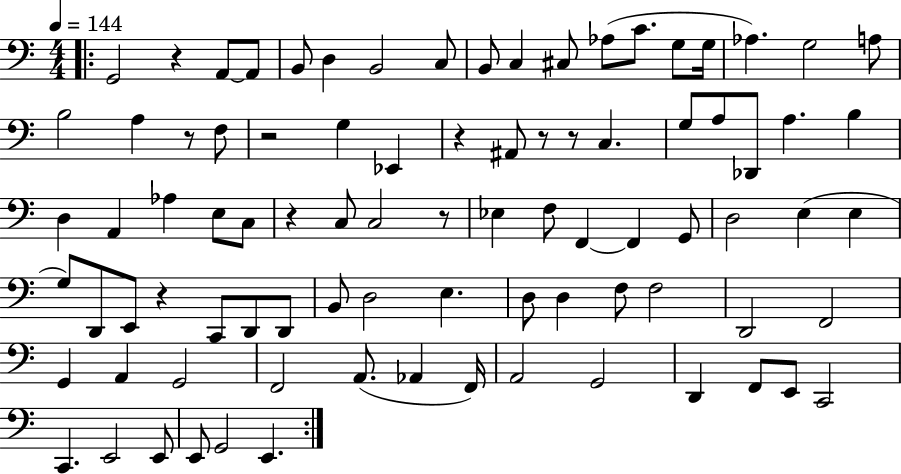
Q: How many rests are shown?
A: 9